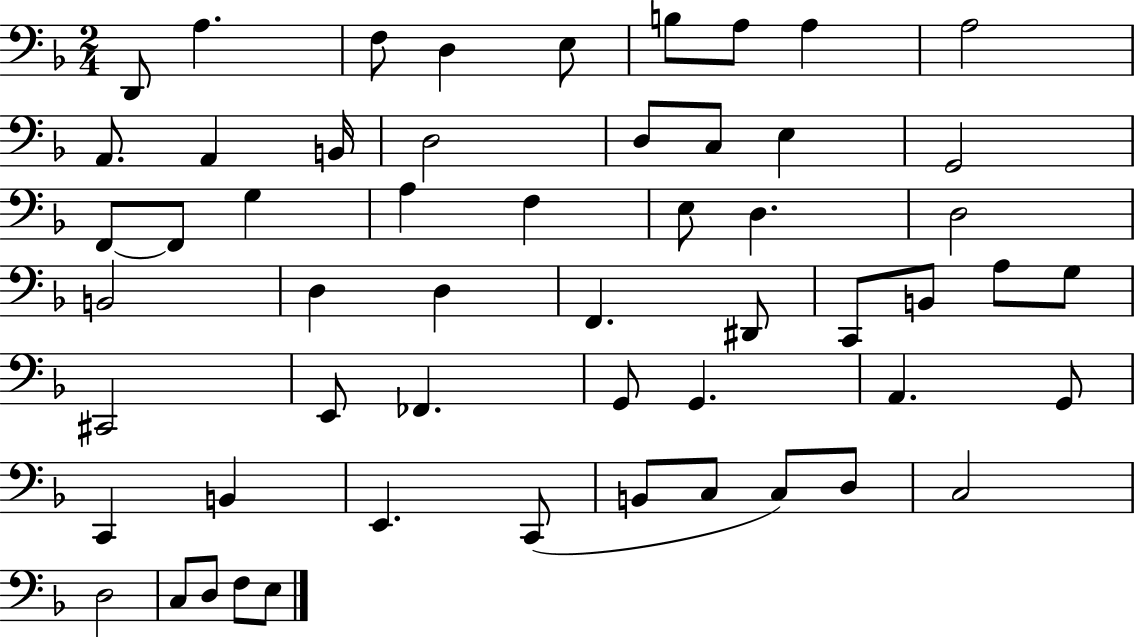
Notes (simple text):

D2/e A3/q. F3/e D3/q E3/e B3/e A3/e A3/q A3/h A2/e. A2/q B2/s D3/h D3/e C3/e E3/q G2/h F2/e F2/e G3/q A3/q F3/q E3/e D3/q. D3/h B2/h D3/q D3/q F2/q. D#2/e C2/e B2/e A3/e G3/e C#2/h E2/e Fb2/q. G2/e G2/q. A2/q. G2/e C2/q B2/q E2/q. C2/e B2/e C3/e C3/e D3/e C3/h D3/h C3/e D3/e F3/e E3/e